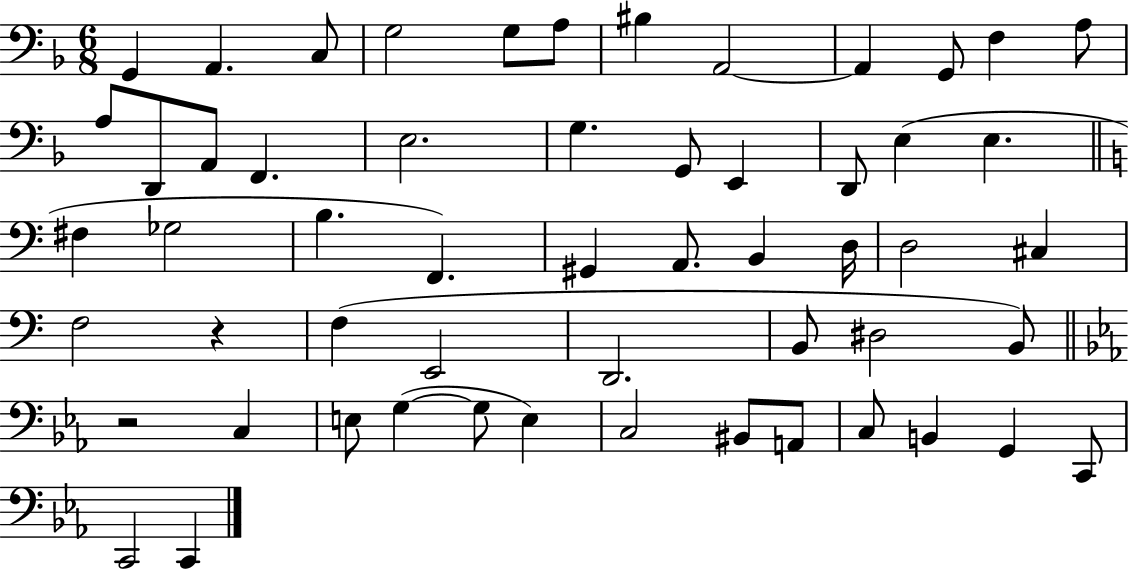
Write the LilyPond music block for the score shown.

{
  \clef bass
  \numericTimeSignature
  \time 6/8
  \key f \major
  g,4 a,4. c8 | g2 g8 a8 | bis4 a,2~ | a,4 g,8 f4 a8 | \break a8 d,8 a,8 f,4. | e2. | g4. g,8 e,4 | d,8 e4( e4. | \break \bar "||" \break \key a \minor fis4 ges2 | b4. f,4.) | gis,4 a,8. b,4 d16 | d2 cis4 | \break f2 r4 | f4( e,2 | d,2. | b,8 dis2 b,8) | \break \bar "||" \break \key ees \major r2 c4 | e8 g4~( g8 e4) | c2 bis,8 a,8 | c8 b,4 g,4 c,8 | \break c,2 c,4 | \bar "|."
}